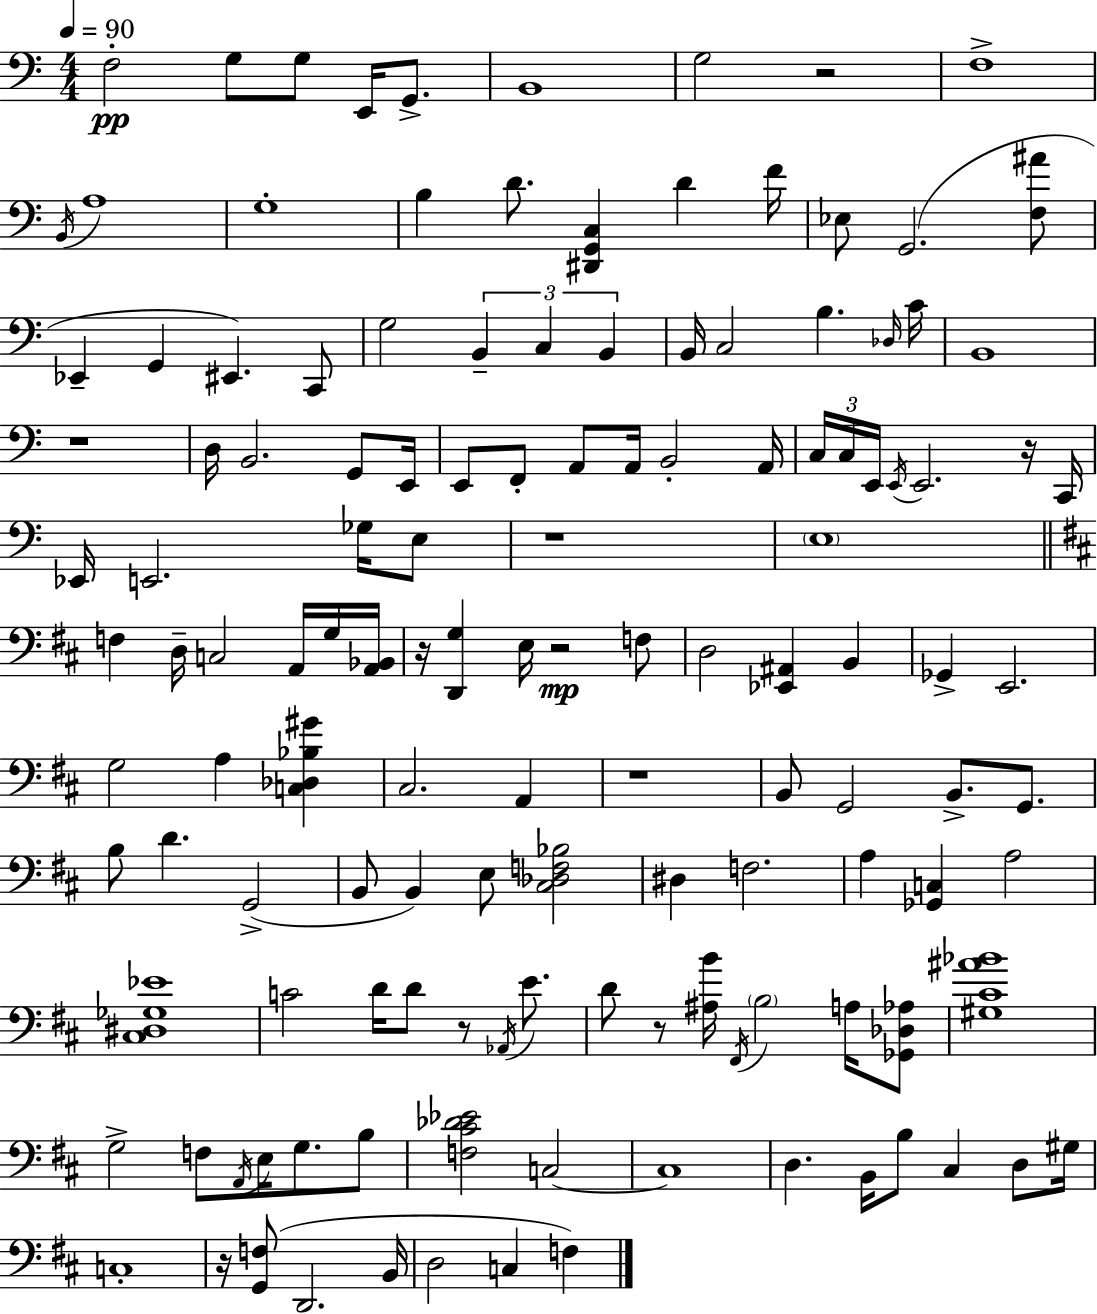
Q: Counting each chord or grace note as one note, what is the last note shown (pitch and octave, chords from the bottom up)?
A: F3